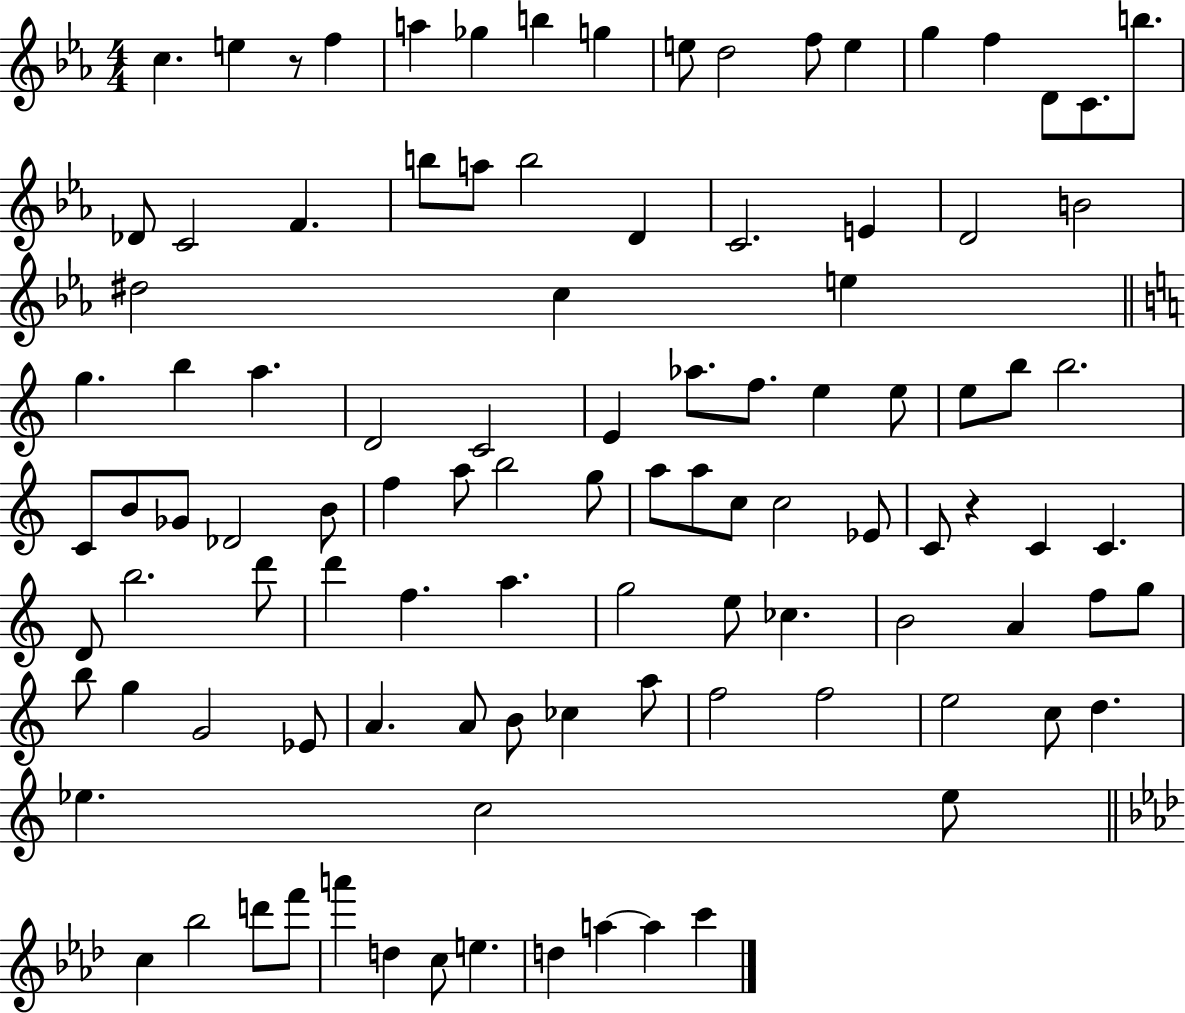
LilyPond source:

{
  \clef treble
  \numericTimeSignature
  \time 4/4
  \key ees \major
  c''4. e''4 r8 f''4 | a''4 ges''4 b''4 g''4 | e''8 d''2 f''8 e''4 | g''4 f''4 d'8 c'8. b''8. | \break des'8 c'2 f'4. | b''8 a''8 b''2 d'4 | c'2. e'4 | d'2 b'2 | \break dis''2 c''4 e''4 | \bar "||" \break \key a \minor g''4. b''4 a''4. | d'2 c'2 | e'4 aes''8. f''8. e''4 e''8 | e''8 b''8 b''2. | \break c'8 b'8 ges'8 des'2 b'8 | f''4 a''8 b''2 g''8 | a''8 a''8 c''8 c''2 ees'8 | c'8 r4 c'4 c'4. | \break d'8 b''2. d'''8 | d'''4 f''4. a''4. | g''2 e''8 ces''4. | b'2 a'4 f''8 g''8 | \break b''8 g''4 g'2 ees'8 | a'4. a'8 b'8 ces''4 a''8 | f''2 f''2 | e''2 c''8 d''4. | \break ees''4. c''2 ees''8 | \bar "||" \break \key aes \major c''4 bes''2 d'''8 f'''8 | a'''4 d''4 c''8 e''4. | d''4 a''4~ a''4 c'''4 | \bar "|."
}